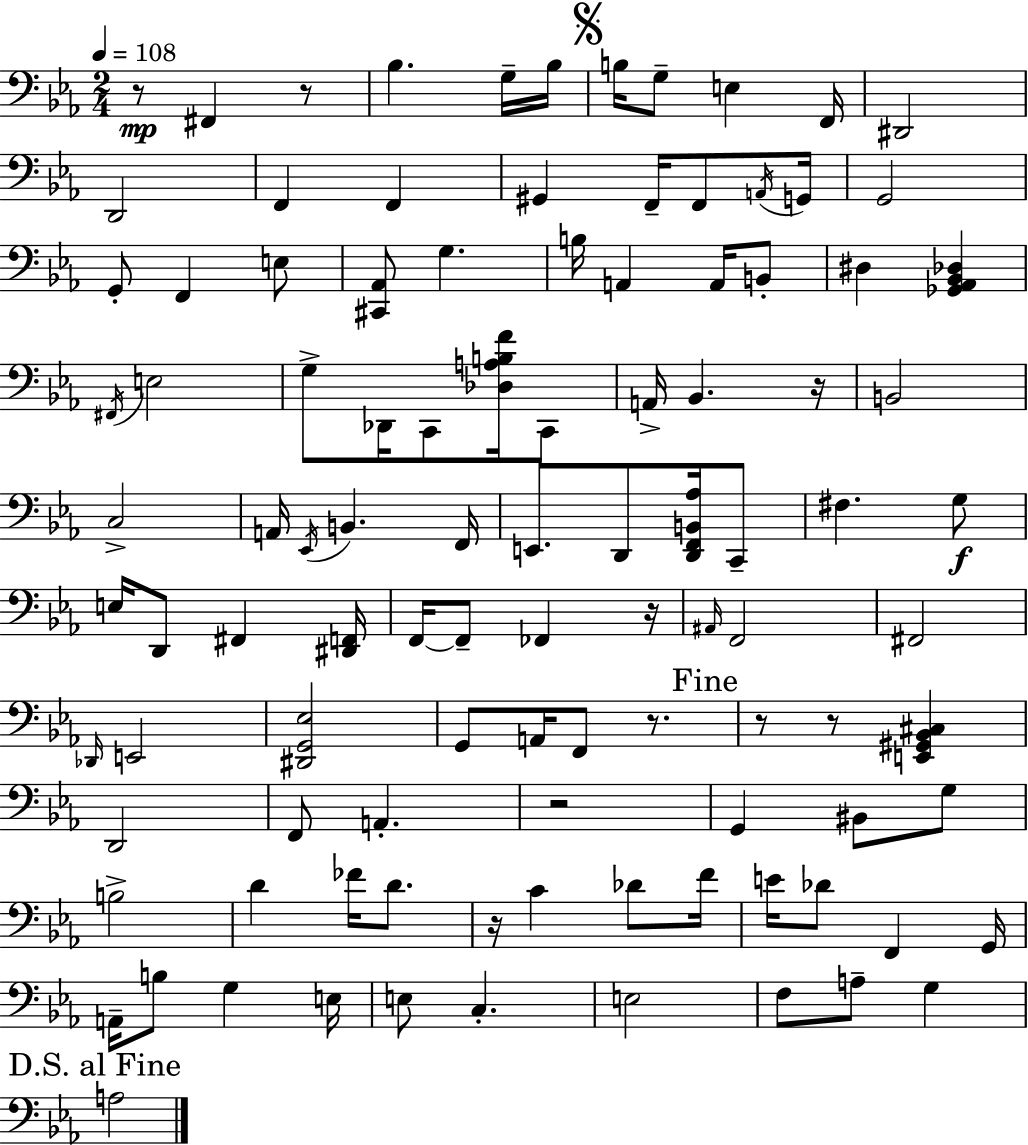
{
  \clef bass
  \numericTimeSignature
  \time 2/4
  \key ees \major
  \tempo 4 = 108
  r8\mp fis,4 r8 | bes4. g16-- bes16 | \mark \markup { \musicglyph "scripts.segno" } b16 g8-- e4 f,16 | dis,2 | \break d,2 | f,4 f,4 | gis,4 f,16-- f,8 \acciaccatura { a,16 } g,16 | g,2 | \break g,8-. f,4 e8 | <cis, aes,>8 g4. | b16 a,4 a,16 b,8-. | dis4 <ges, aes, bes, des>4 | \break \acciaccatura { fis,16 } e2 | g8-> des,16 c,8 <des a b f'>16 c,8 | a,16-> bes,4. r16 | b,2 | \break c2-> | a,16 \acciaccatura { ees,16 } b,4. f,16 | e,8. d,8 <d, f, b, aes>16 c,8-- | fis4. g8\f | \break e16 d,8 fis,4 <dis, f,>16 | f,16~ f,8-- fes,4 r16 | \grace { ais,16 } f,2 | fis,2 | \break \grace { des,16 } e,2 | <dis, g, ees>2 | g,8 a,16 f,8 r8. | \once \override Score.RehearsalMark.break-visibility = #begin-of-line-invisible \once \override Score.RehearsalMark.self-alignment-X = #RIGHT \mark "Fine" r8 r8 <e, gis, bes, cis>4 | \break d,2 | f,8 a,4.-. | r2 | g,4 bis,8 g8 | \break b2-> | d'4 fes'16 d'8. | r16 c'4 des'8 f'16 | e'16 des'8 f,4 g,16 | \break a,16-- b8 g4 e16 | e8 c4.-. | e2 | f8 a8-- g4 | \break a2 | \once \override Score.RehearsalMark.break-visibility = #begin-of-line-invisible \once \override Score.RehearsalMark.self-alignment-X = #RIGHT \mark "D.S. al Fine" \bar "|."
}